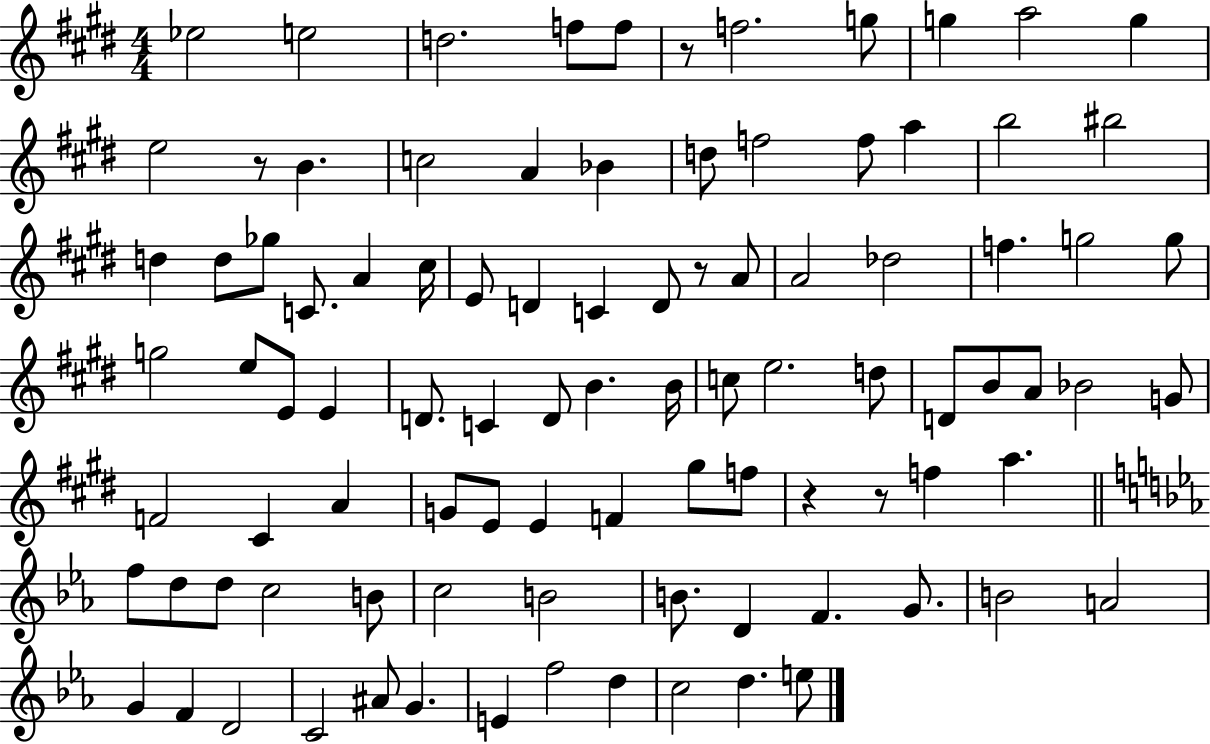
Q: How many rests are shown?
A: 5